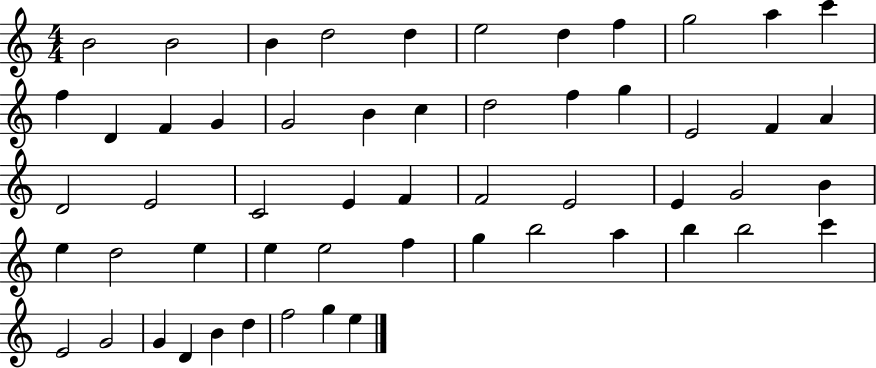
X:1
T:
M:4/4
L:1/8
K:C
B4 B4 | B2 d4 d2 | e4 d2 f2 | g4 a2 c'2 |
f2 D2 F2 G2 | G4 B2 c2 | d4 f2 g2 | E4 F2 A2 |
D4 E4 | C4 E2 F2 | F4 E4 | E2 G4 B2 |
e2 d4 e2 | e2 e4 f2 | g2 b4 a2 | b2 b4 c'2 |
E4 G4 | G2 D2 B2 d2 | f4 g2 e2 |]